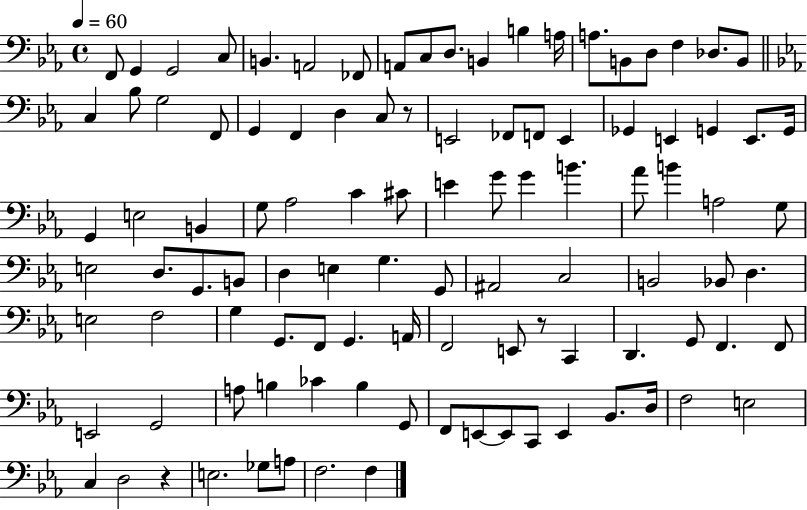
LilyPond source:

{
  \clef bass
  \time 4/4
  \defaultTimeSignature
  \key ees \major
  \tempo 4 = 60
  f,8 g,4 g,2 c8 | b,4. a,2 fes,8 | a,8 c8 d8. b,4 b4 a16 | a8. b,8 d8 f4 des8. b,8 | \break \bar "||" \break \key ees \major c4 bes8 g2 f,8 | g,4 f,4 d4 c8 r8 | e,2 fes,8 f,8 e,4 | ges,4 e,4 g,4 e,8. g,16 | \break g,4 e2 b,4 | g8 aes2 c'4 cis'8 | e'4 g'8 g'4 b'4. | aes'8 b'4 a2 g8 | \break e2 d8. g,8. b,8 | d4 e4 g4. g,8 | ais,2 c2 | b,2 bes,8 d4. | \break e2 f2 | g4 g,8. f,8 g,4. a,16 | f,2 e,8 r8 c,4 | d,4. g,8 f,4. f,8 | \break e,2 g,2 | a8 b4 ces'4 b4 g,8 | f,8 e,8~ e,8 c,8 e,4 bes,8. d16 | f2 e2 | \break c4 d2 r4 | e2. ges8 a8 | f2. f4 | \bar "|."
}